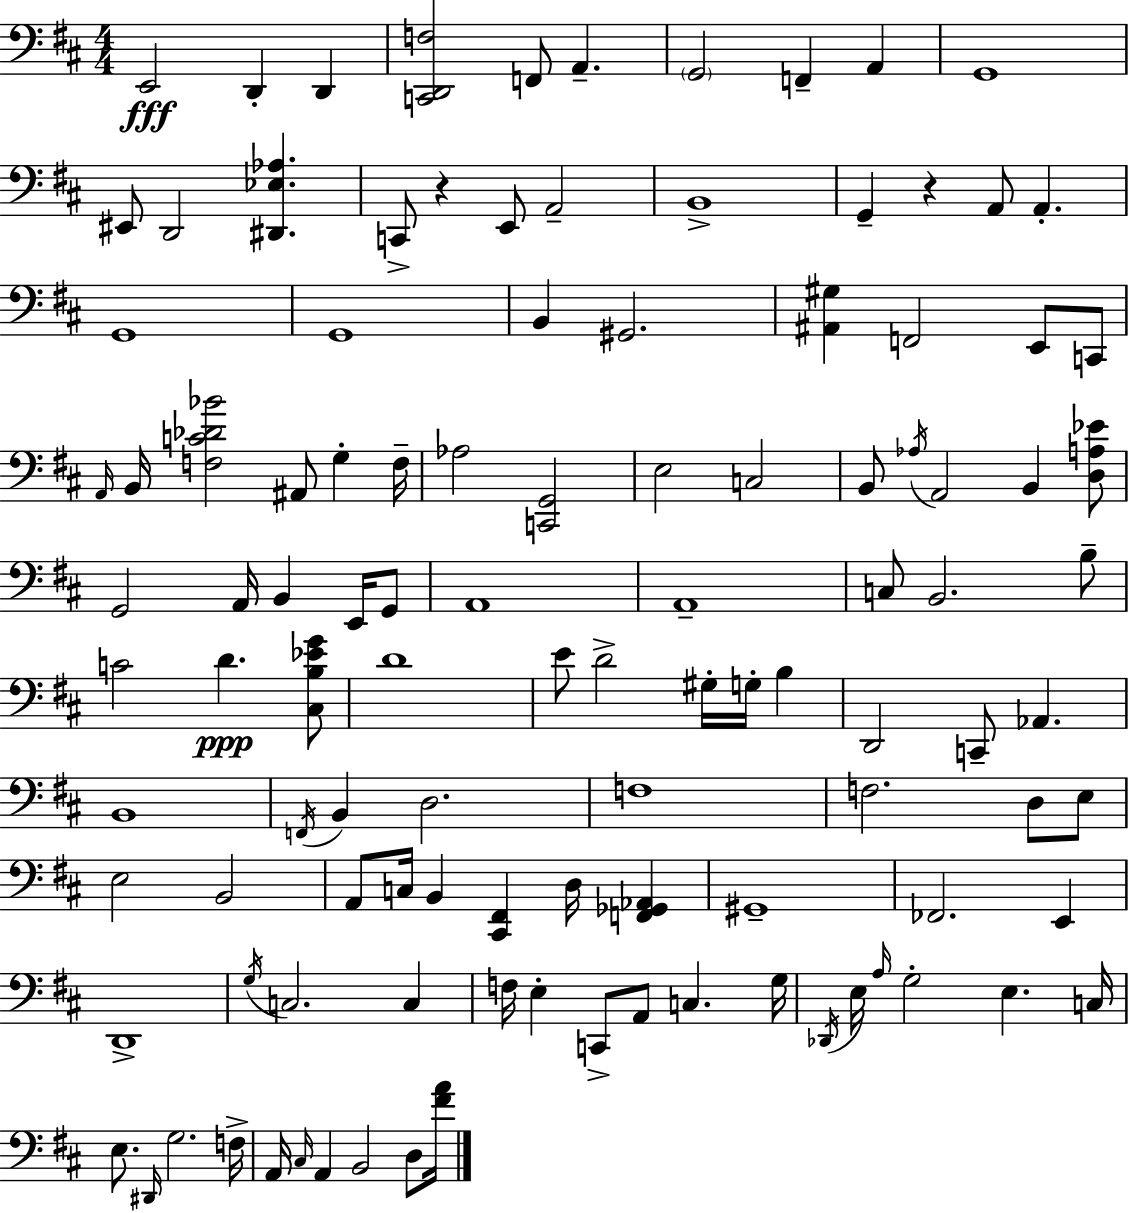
E2/h D2/q D2/q [C2,D2,F3]/h F2/e A2/q. G2/h F2/q A2/q G2/w E#2/e D2/h [D#2,Eb3,Ab3]/q. C2/e R/q E2/e A2/h B2/w G2/q R/q A2/e A2/q. G2/w G2/w B2/q G#2/h. [A#2,G#3]/q F2/h E2/e C2/e {A2/s} B2/s [F3,C4,Db4,Bb4]/h A#2/e G3/q F3/s Ab3/h [C2,G2]/h E3/h C3/h B2/e {Ab3/s} A2/h B2/q [D3,A3,Eb4]/e G2/h A2/s B2/q E2/s G2/e A2/w A2/w C3/e B2/h. B3/e C4/h D4/q. [C#3,B3,Eb4,G4]/e D4/w E4/e D4/h G#3/s G3/s B3/q D2/h C2/e Ab2/q. B2/w {F2/s} B2/q D3/h. F3/w F3/h. D3/e E3/e E3/h B2/h A2/e C3/s B2/q [C#2,F#2]/q D3/s [F2,Gb2,Ab2]/q G#2/w Fb2/h. E2/q D2/w {G3/s} C3/h. C3/q F3/s E3/q C2/e A2/e C3/q. G3/s {Db2/s} E3/s {A3/s} G3/h E3/q. C3/s E3/e. {D#2/s} G3/h. F3/s A2/s {C#3/s} A2/q B2/h D3/e [F#4,A4]/s